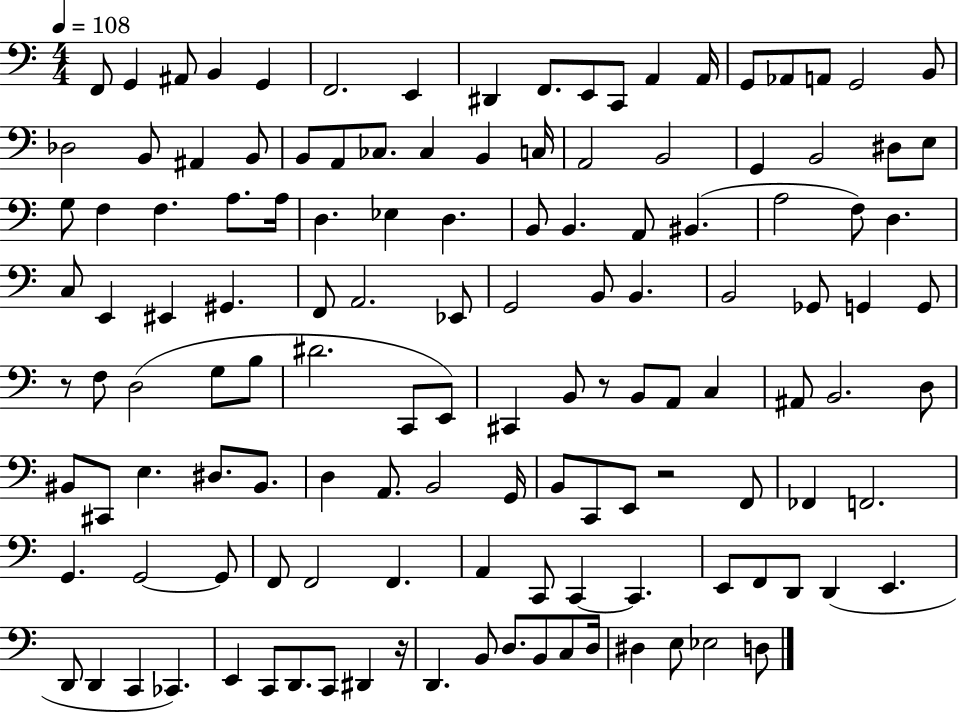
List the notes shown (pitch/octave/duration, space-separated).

F2/e G2/q A#2/e B2/q G2/q F2/h. E2/q D#2/q F2/e. E2/e C2/e A2/q A2/s G2/e Ab2/e A2/e G2/h B2/e Db3/h B2/e A#2/q B2/e B2/e A2/e Cb3/e. Cb3/q B2/q C3/s A2/h B2/h G2/q B2/h D#3/e E3/e G3/e F3/q F3/q. A3/e. A3/s D3/q. Eb3/q D3/q. B2/e B2/q. A2/e B#2/q. A3/h F3/e D3/q. C3/e E2/q E#2/q G#2/q. F2/e A2/h. Eb2/e G2/h B2/e B2/q. B2/h Gb2/e G2/q G2/e R/e F3/e D3/h G3/e B3/e D#4/h. C2/e E2/e C#2/q B2/e R/e B2/e A2/e C3/q A#2/e B2/h. D3/e B#2/e C#2/e E3/q. D#3/e. B#2/e. D3/q A2/e. B2/h G2/s B2/e C2/e E2/e R/h F2/e Fb2/q F2/h. G2/q. G2/h G2/e F2/e F2/h F2/q. A2/q C2/e C2/q C2/q. E2/e F2/e D2/e D2/q E2/q. D2/e D2/q C2/q Cb2/q. E2/q C2/e D2/e. C2/e D#2/q R/s D2/q. B2/e D3/e. B2/e C3/e D3/s D#3/q E3/e Eb3/h D3/e